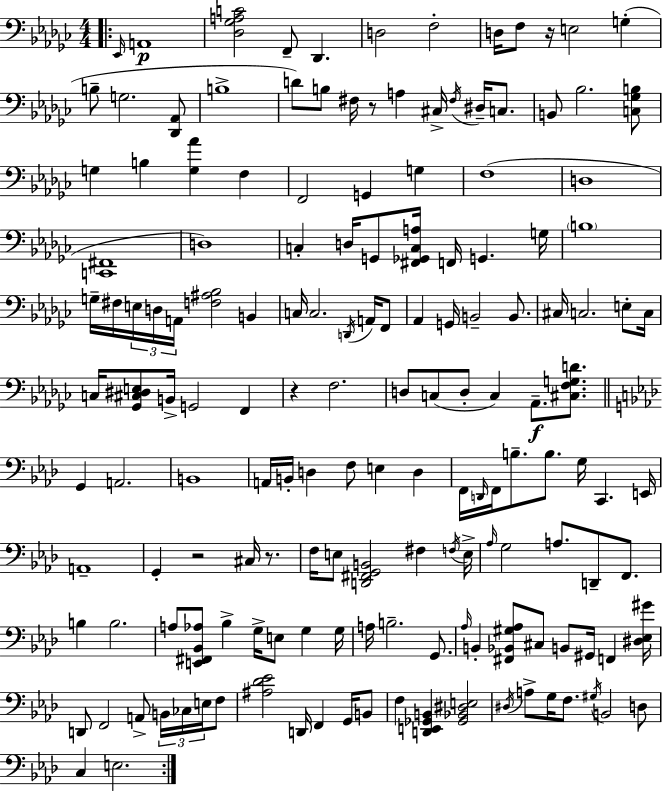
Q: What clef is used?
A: bass